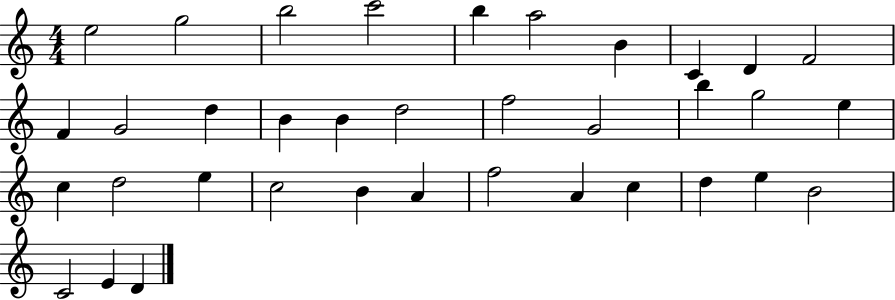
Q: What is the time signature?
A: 4/4